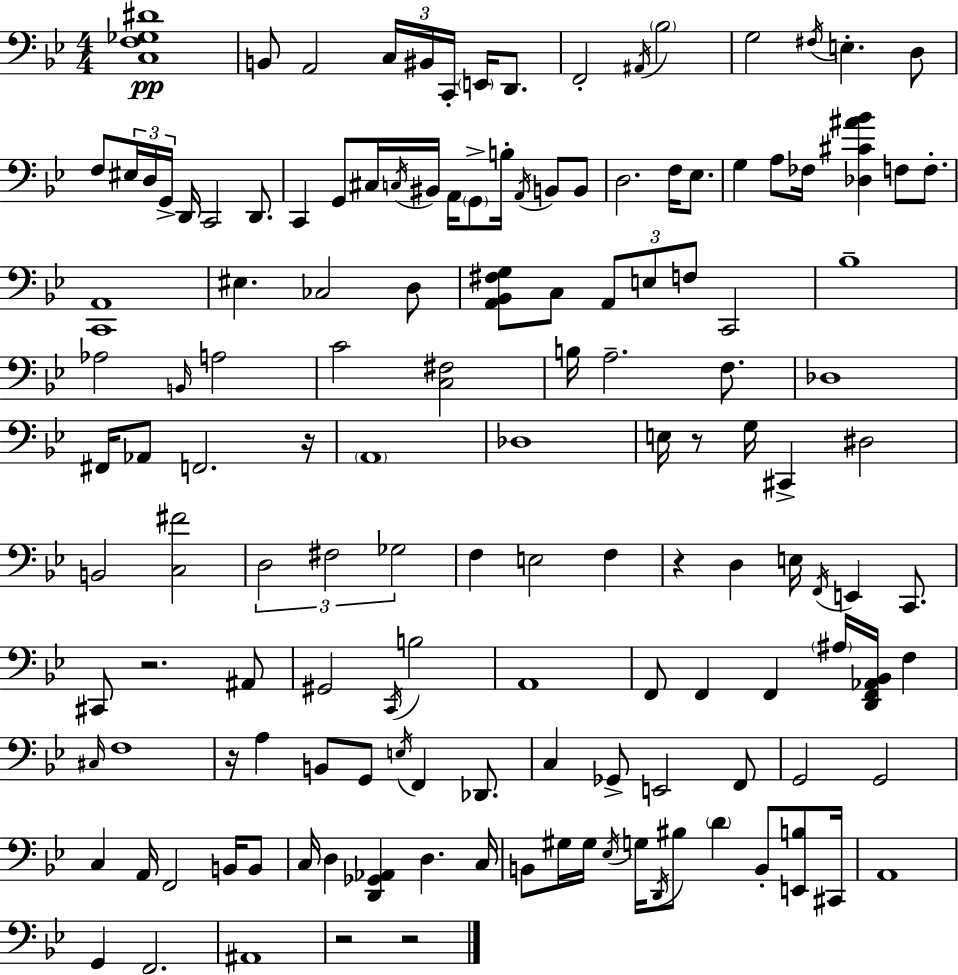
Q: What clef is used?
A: bass